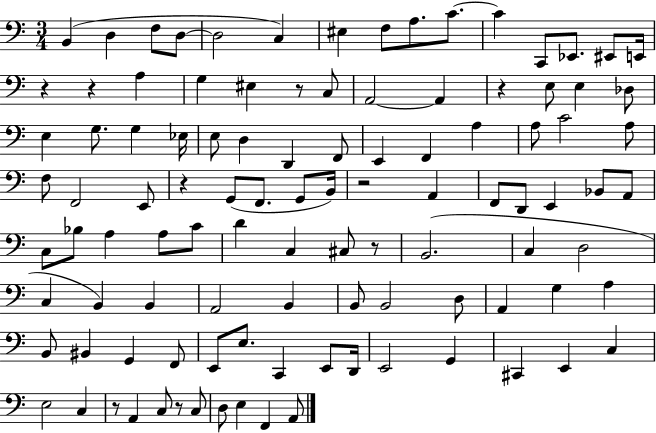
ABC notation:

X:1
T:
M:3/4
L:1/8
K:C clef=bass
(B,,2 D,2 F, D,- | D,4 C,2) | ^E,2 F, A,3/2 C3/2- | C2 C,, _E,,3/2 ^E,, =E,,/2 |
z2 z2 A,2 | G,2 ^E,2 z C, | A,,4- A,,2 | z2 E, E,2 _D, |
E,2 G,3/2 G,2 _E,/2 | E, D,2 D,,2 F,, | E,,2 F,,2 A,2 | A, C4 A, |
F, F,,4 E,, | z2 (G,, F,,3/2 G,, B,,/2) | z4 A,,2 | F,, D,, E,,2 _B,, A,, |
C, _B, A,2 A, C | D2 C,2 ^C, z | (B,,6 | C,2 D,4 |
C,2 B,,2) B,,2 | A,,4 B,,2 | B,, B,,4 D, | A,,2 G,2 A,2 |
B,, ^B,,2 G,,2 F,, | E,, E,3/2 C,,2 E,, D,,/2 | E,,4 G,,2 | ^C,,2 E,,2 =C,2 |
E,4 C,2 | z A,,2 C, z C, | D, E,2 F,,2 A,, |]